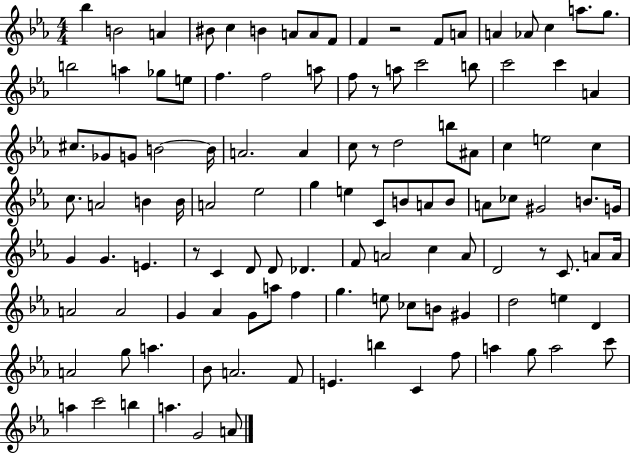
{
  \clef treble
  \numericTimeSignature
  \time 4/4
  \key ees \major
  bes''4 b'2 a'4 | bis'8 c''4 b'4 a'8 a'8 f'8 | f'4 r2 f'8 a'8 | a'4 aes'8 c''4 a''8. g''8. | \break b''2 a''4 ges''8 e''8 | f''4. f''2 a''8 | f''8 r8 a''8 c'''2 b''8 | c'''2 c'''4 a'4 | \break cis''8. ges'8 g'8 b'2~ b'16 | a'2. a'4 | c''8 r8 d''2 b''8 ais'8 | c''4 e''2 c''4 | \break c''8. a'2 b'4 b'16 | a'2 ees''2 | g''4 e''4 c'8 b'8 a'8 b'8 | a'8 ces''8 gis'2 b'8. g'16 | \break g'4 g'4. e'4. | r8 c'4 d'8 d'8 des'4. | f'8 a'2 c''4 a'8 | d'2 r8 c'8. a'8 a'16 | \break a'2 a'2 | g'4 aes'4 g'8 a''8 f''4 | g''4. e''8 ces''8 b'8 gis'4 | d''2 e''4 d'4 | \break a'2 g''8 a''4. | bes'8 a'2. f'8 | e'4. b''4 c'4 f''8 | a''4 g''8 a''2 c'''8 | \break a''4 c'''2 b''4 | a''4. g'2 a'8 | \bar "|."
}